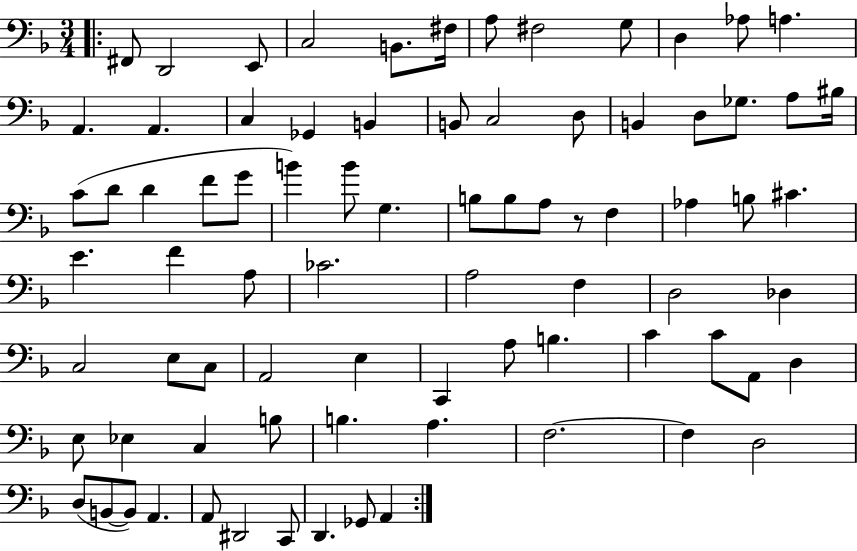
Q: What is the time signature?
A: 3/4